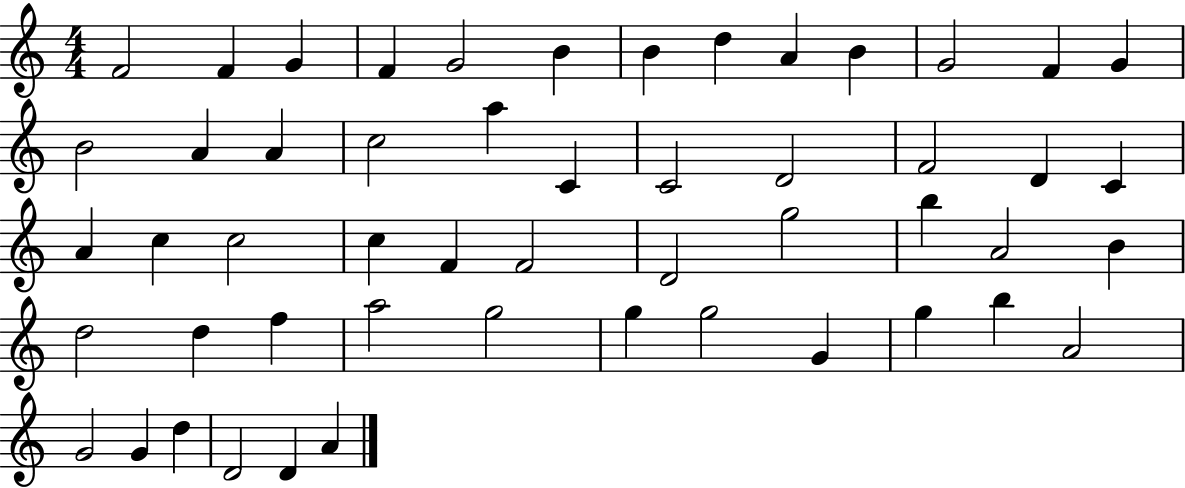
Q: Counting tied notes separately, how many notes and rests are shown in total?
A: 52